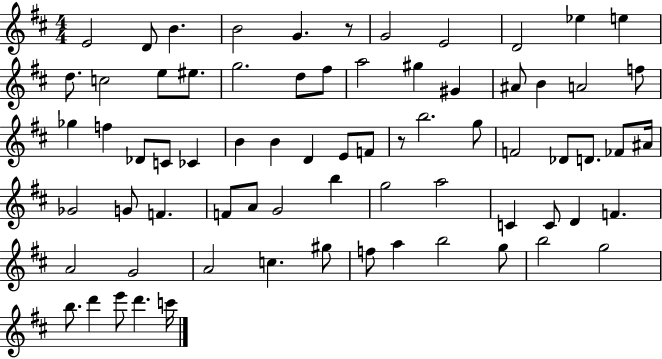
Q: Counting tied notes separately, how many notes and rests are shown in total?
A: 72